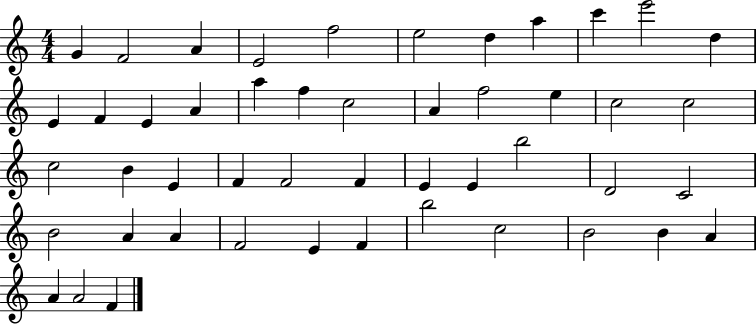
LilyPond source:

{
  \clef treble
  \numericTimeSignature
  \time 4/4
  \key c \major
  g'4 f'2 a'4 | e'2 f''2 | e''2 d''4 a''4 | c'''4 e'''2 d''4 | \break e'4 f'4 e'4 a'4 | a''4 f''4 c''2 | a'4 f''2 e''4 | c''2 c''2 | \break c''2 b'4 e'4 | f'4 f'2 f'4 | e'4 e'4 b''2 | d'2 c'2 | \break b'2 a'4 a'4 | f'2 e'4 f'4 | b''2 c''2 | b'2 b'4 a'4 | \break a'4 a'2 f'4 | \bar "|."
}